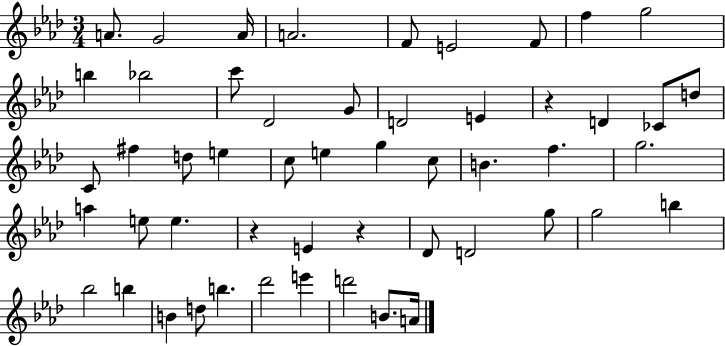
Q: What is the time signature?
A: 3/4